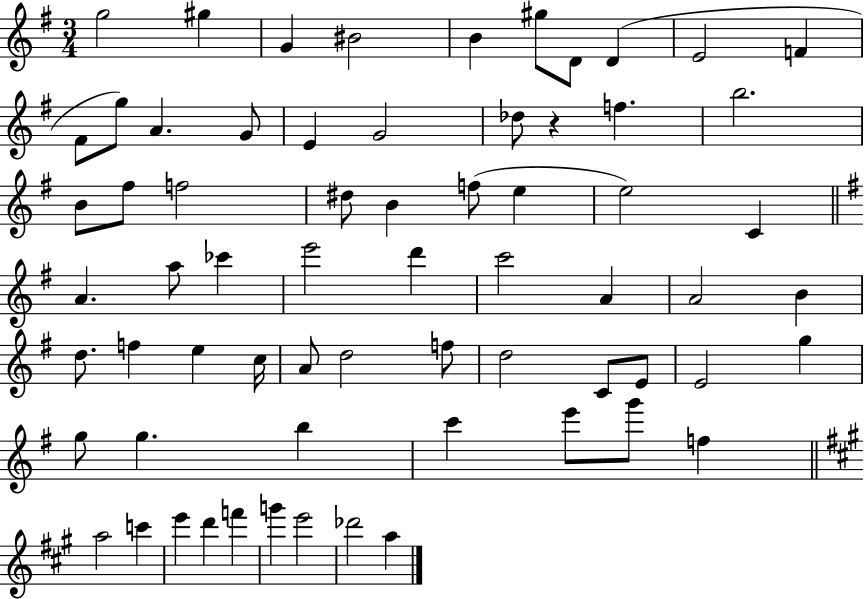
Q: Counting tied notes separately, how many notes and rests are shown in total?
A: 66